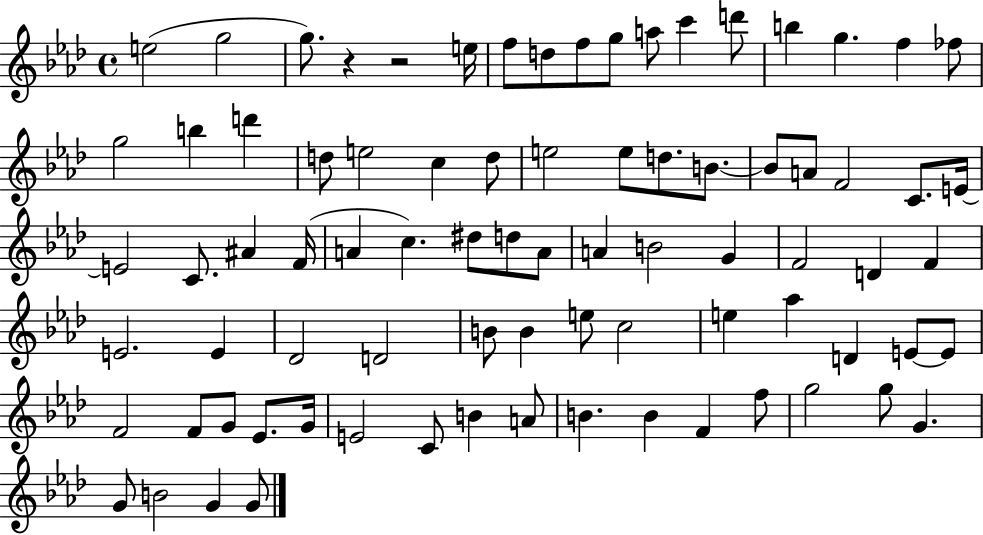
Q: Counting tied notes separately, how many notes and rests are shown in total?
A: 81